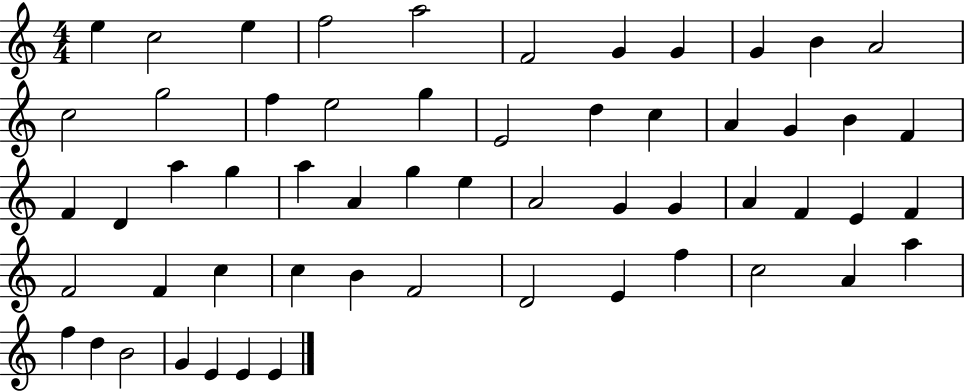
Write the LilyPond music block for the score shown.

{
  \clef treble
  \numericTimeSignature
  \time 4/4
  \key c \major
  e''4 c''2 e''4 | f''2 a''2 | f'2 g'4 g'4 | g'4 b'4 a'2 | \break c''2 g''2 | f''4 e''2 g''4 | e'2 d''4 c''4 | a'4 g'4 b'4 f'4 | \break f'4 d'4 a''4 g''4 | a''4 a'4 g''4 e''4 | a'2 g'4 g'4 | a'4 f'4 e'4 f'4 | \break f'2 f'4 c''4 | c''4 b'4 f'2 | d'2 e'4 f''4 | c''2 a'4 a''4 | \break f''4 d''4 b'2 | g'4 e'4 e'4 e'4 | \bar "|."
}